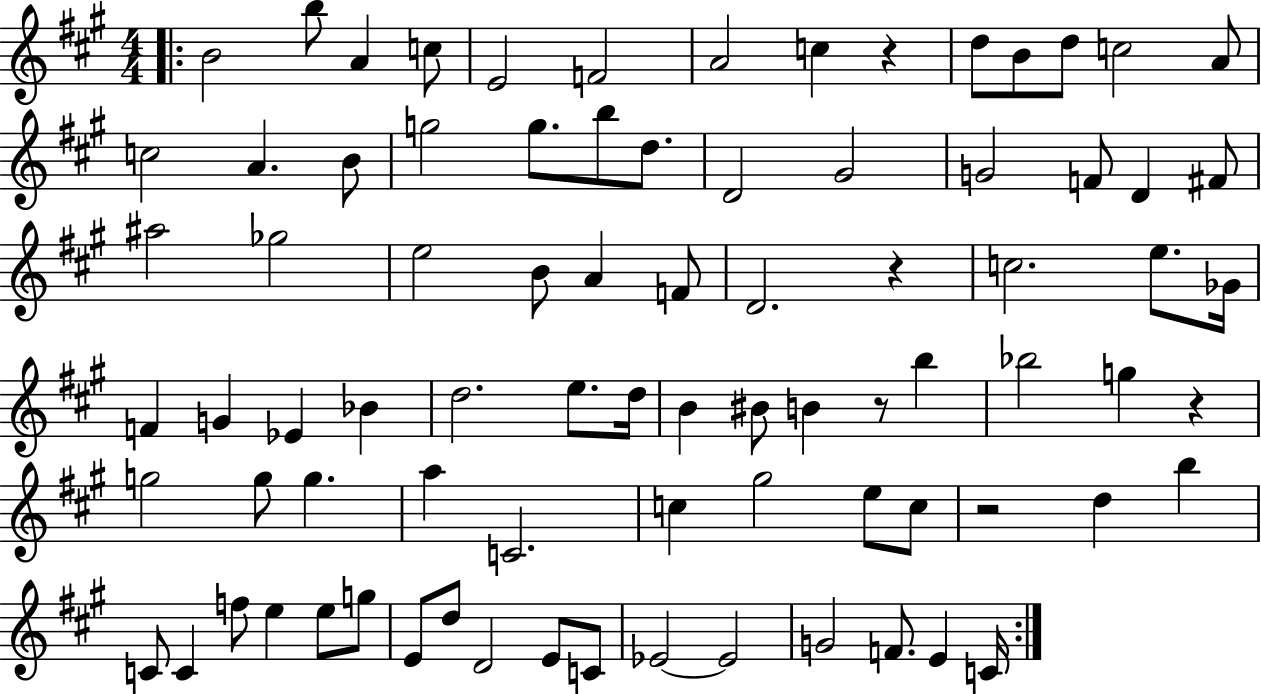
{
  \clef treble
  \numericTimeSignature
  \time 4/4
  \key a \major
  \repeat volta 2 { \bar ".|:" b'2 b''8 a'4 c''8 | e'2 f'2 | a'2 c''4 r4 | d''8 b'8 d''8 c''2 a'8 | \break c''2 a'4. b'8 | g''2 g''8. b''8 d''8. | d'2 gis'2 | g'2 f'8 d'4 fis'8 | \break ais''2 ges''2 | e''2 b'8 a'4 f'8 | d'2. r4 | c''2. e''8. ges'16 | \break f'4 g'4 ees'4 bes'4 | d''2. e''8. d''16 | b'4 bis'8 b'4 r8 b''4 | bes''2 g''4 r4 | \break g''2 g''8 g''4. | a''4 c'2. | c''4 gis''2 e''8 c''8 | r2 d''4 b''4 | \break c'8 c'4 f''8 e''4 e''8 g''8 | e'8 d''8 d'2 e'8 c'8 | ees'2~ ees'2 | g'2 f'8. e'4 c'16 | \break }
}